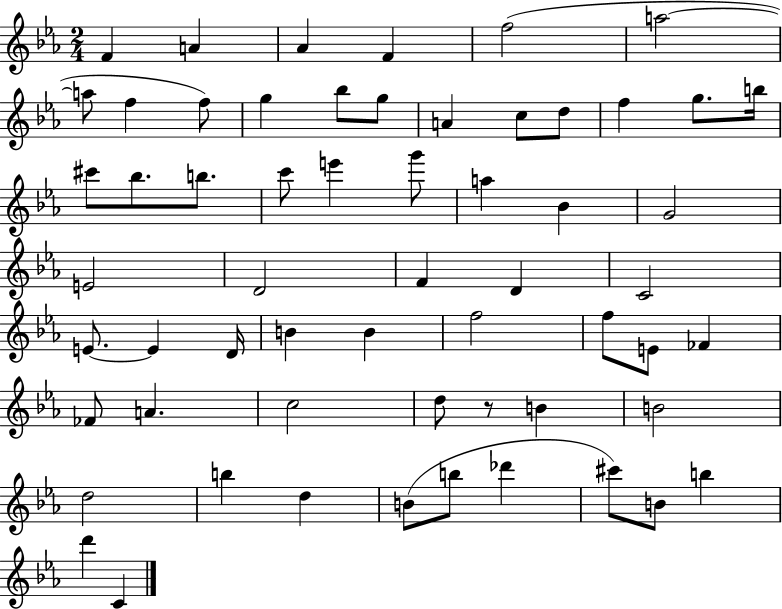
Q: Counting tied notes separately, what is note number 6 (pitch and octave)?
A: A5